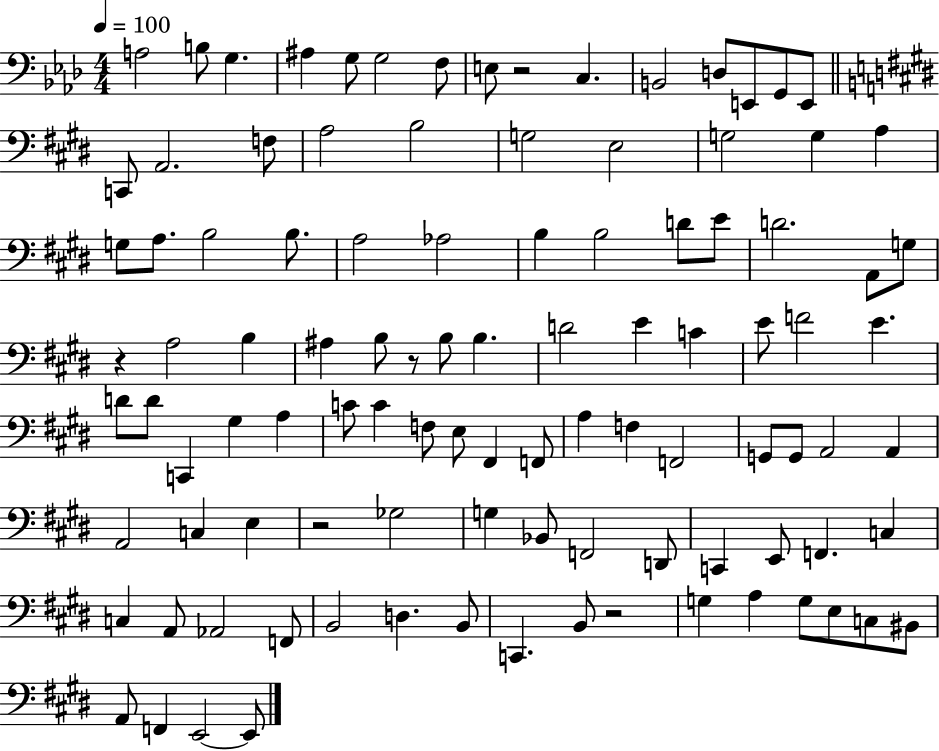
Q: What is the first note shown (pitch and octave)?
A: A3